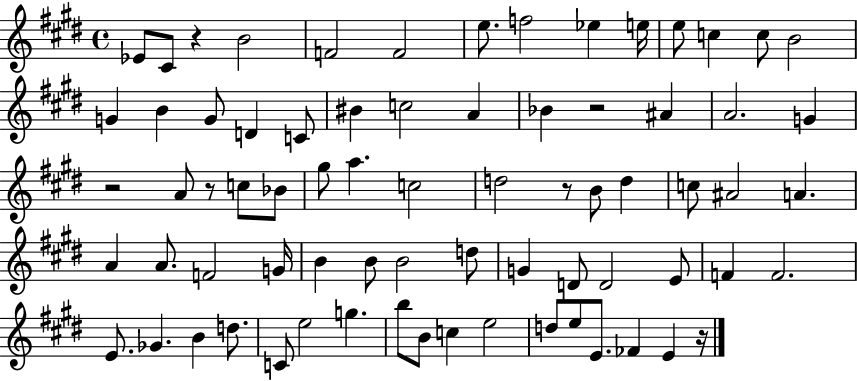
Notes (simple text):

Eb4/e C#4/e R/q B4/h F4/h F4/h E5/e. F5/h Eb5/q E5/s E5/e C5/q C5/e B4/h G4/q B4/q G4/e D4/q C4/e B#4/q C5/h A4/q Bb4/q R/h A#4/q A4/h. G4/q R/h A4/e R/e C5/e Bb4/e G#5/e A5/q. C5/h D5/h R/e B4/e D5/q C5/e A#4/h A4/q. A4/q A4/e. F4/h G4/s B4/q B4/e B4/h D5/e G4/q D4/e D4/h E4/e F4/q F4/h. E4/e. Gb4/q. B4/q D5/e. C4/e E5/h G5/q. B5/e B4/e C5/q E5/h D5/e E5/e E4/e. Fb4/q E4/q R/s